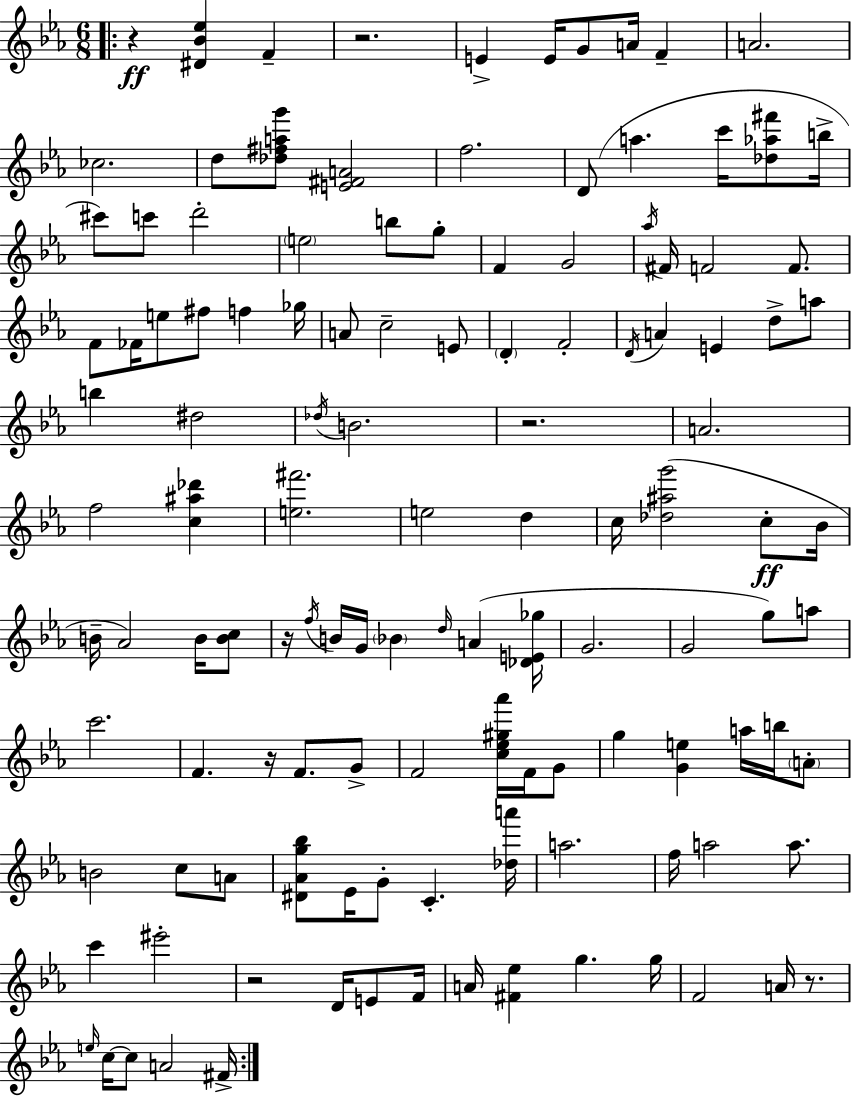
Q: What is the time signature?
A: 6/8